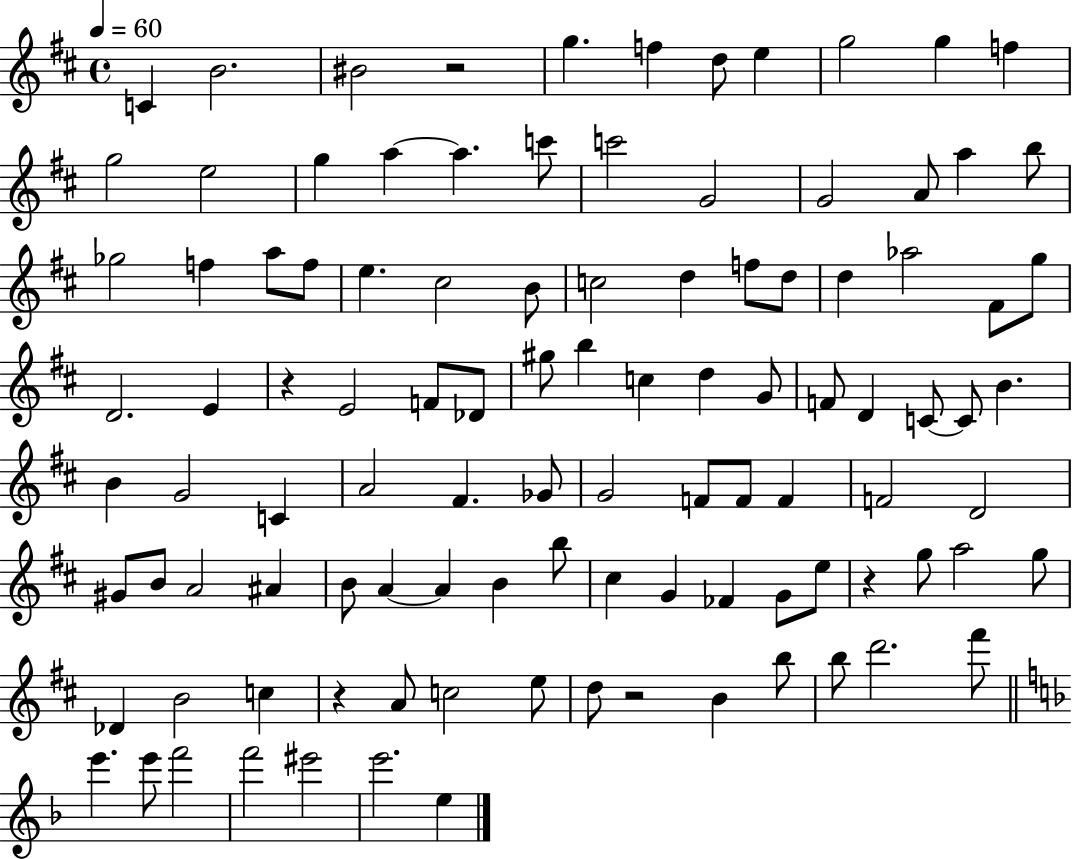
X:1
T:
M:C
L:1/8
Q:1/4=60
K:D
=C2 B6 | ^B4 z4 | g3 =f2 d e2 | g4 g2 =f2 |
g4 e4 | g2 a2- a3 =c' | =c'4 G4 | G4 A a2 b |
_g4 =f2 a =f | e3 c4 B | =c4 d2 =f d | d2 _a4 F g |
D6 E2 | z2 E4 =F _D | ^g b2 =c2 d2 =G | =F D2 =C- =C B3 |
B2 G4 =C2 | A4 F3 _G | G4 =F =F =F2 | =F4 D4 |
^G B A4 ^A2 | B A2- A2 B2 b | c2 G2 _F2 G e | z2 g a4 g |
_D2 B4 =c2 | z2 A =c4 e | d z4 B2 b | b d'6 f' ||
K:F
e'3 e' f'4 | f'4 ^e'4 | e'6 e2 |]